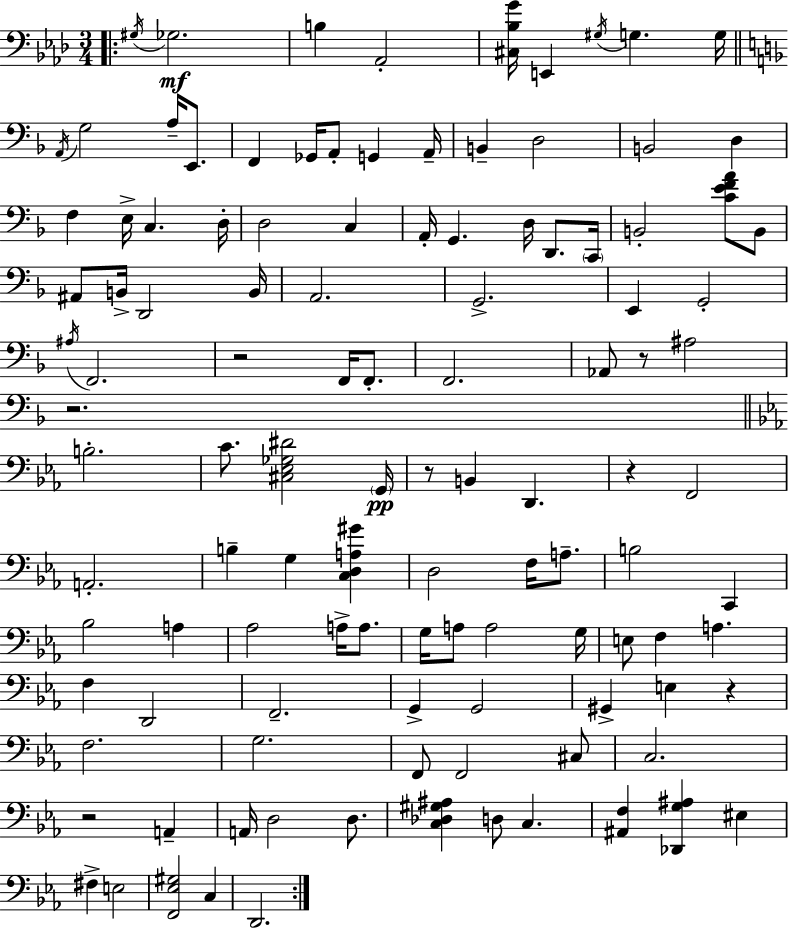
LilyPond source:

{
  \clef bass
  \numericTimeSignature
  \time 3/4
  \key aes \major
  \repeat volta 2 { \bar ".|:" \acciaccatura { gis16 }\mf ges2. | b4 aes,2-. | <cis bes g'>16 e,4 \acciaccatura { gis16 } g4. g16 | \bar "||" \break \key f \major \acciaccatura { a,16 } g2 a16-- e,8. | f,4 ges,16 a,8-. g,4 a,16-- | b,4-- d2 | b,2 d4 | \break f4 e16-> c4. d16-. | d2 c4 | a,16-. g,4. d16 d,8. \parenthesize c,16 | b,2-. <c' e' f' a'>8 b,8 | \break ais,8 b,16-> d,2 b,16 | a,2. | g,2.-> | e,4 g,2-. | \break \acciaccatura { ais16 } f,2. | r2 f,16 f,8.-. | f,2. | aes,8 r8 ais2 | \break r2. | \bar "||" \break \key c \minor b2.-. | c'8. <cis ees ges dis'>2 \parenthesize g,16\pp | r8 b,4 d,4. | r4 f,2 | \break a,2.-. | b4-- g4 <c d a gis'>4 | d2 f16 a8.-- | b2 c,4 | \break bes2 a4 | aes2 a16-> a8. | g16 a8 a2 g16 | e8 f4 a4. | \break f4 d,2 | f,2.-- | g,4-> g,2 | gis,4-> e4 r4 | \break f2. | g2. | f,8 f,2 cis8 | c2. | \break r2 a,4-- | a,16 d2 d8. | <c des gis ais>4 d8 c4. | <ais, f>4 <des, g ais>4 eis4 | \break fis4-> e2 | <f, ees gis>2 c4 | d,2. | }
}